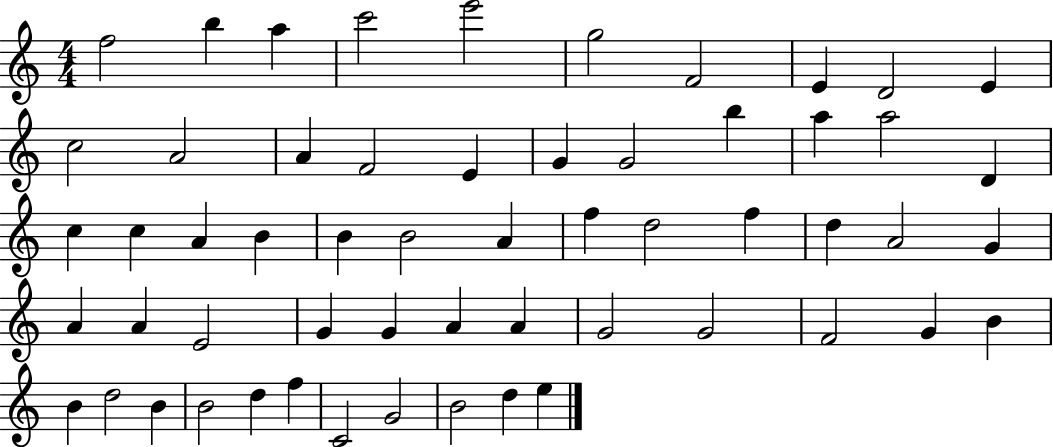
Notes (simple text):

F5/h B5/q A5/q C6/h E6/h G5/h F4/h E4/q D4/h E4/q C5/h A4/h A4/q F4/h E4/q G4/q G4/h B5/q A5/q A5/h D4/q C5/q C5/q A4/q B4/q B4/q B4/h A4/q F5/q D5/h F5/q D5/q A4/h G4/q A4/q A4/q E4/h G4/q G4/q A4/q A4/q G4/h G4/h F4/h G4/q B4/q B4/q D5/h B4/q B4/h D5/q F5/q C4/h G4/h B4/h D5/q E5/q